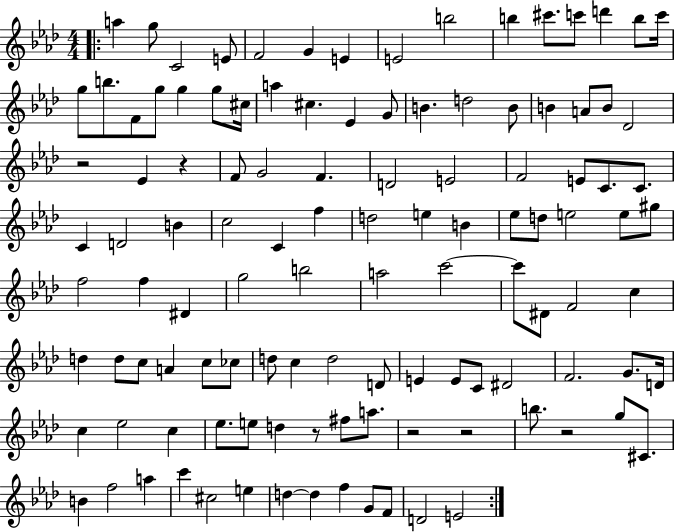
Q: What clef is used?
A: treble